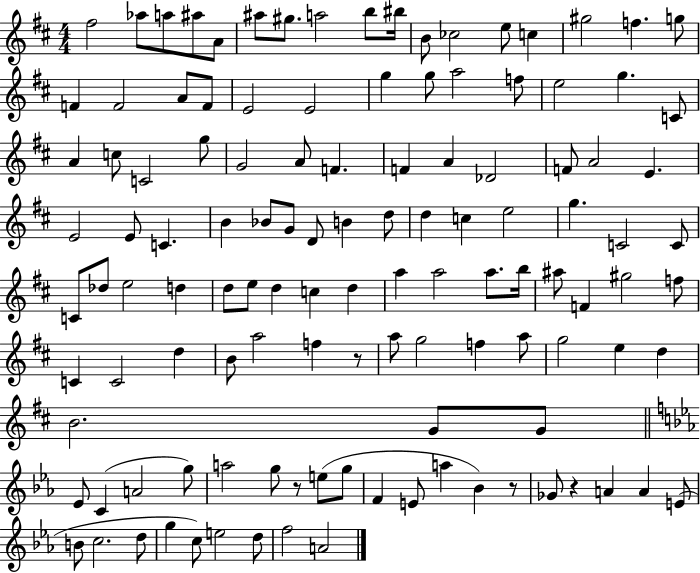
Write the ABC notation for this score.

X:1
T:
M:4/4
L:1/8
K:D
f4 _a =a ^a =A | ^a ^g3/2 =a4 b ^b/2 | B _c4 e =c2 | ^g4 =f3 =g |
=F2 =F4 A =F | E4 E4 | g2 g a4 =f | e4 g3 =C |
A2 =c =C4 g | G4 A =F3 | =F2 A2 _D4 | =F A4 E3 |
E4 E =C3 | B2 _B G D =B2 d | d2 =c2 e4 | g3 =C4 =C |
=C _d e4 =d2 | d e d2 =c2 d2 | a2 a4 a3/2 b/2 | ^a =F2 ^g4 =f |
=C2 =C4 d2 | B a4 =f2 z | a g4 =f2 a | g4 e2 d2 |
B6 G G ||
K:Eb
E (C2 =A4 g) | =a4 g z (=e g | F2 =E =a2 B2) z | _G z2 =A2 =A2 (=E |
=B c6 d | g2 c) =e4 d | f4 =A4 |]